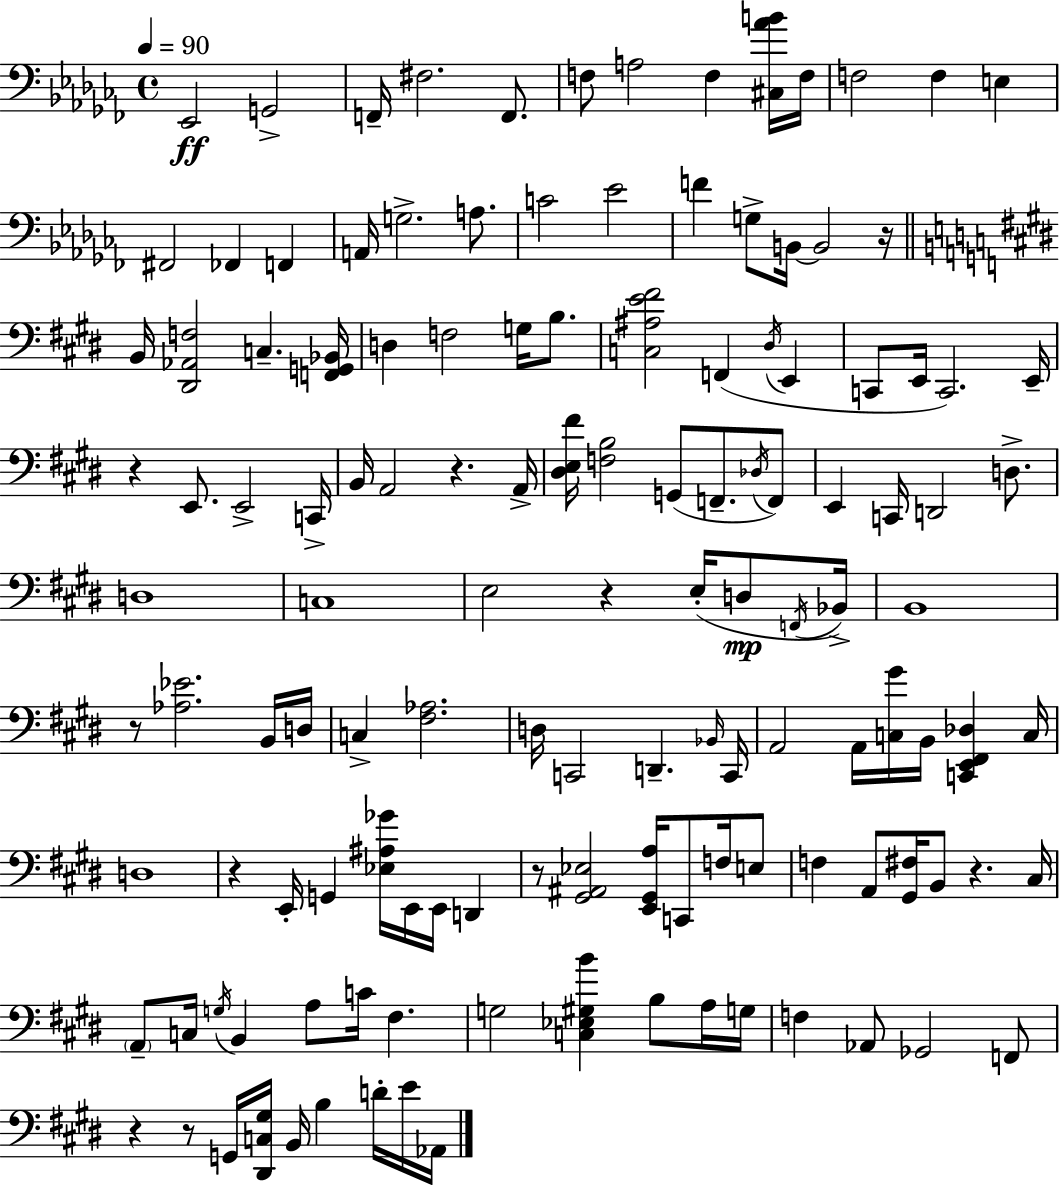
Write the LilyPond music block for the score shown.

{
  \clef bass
  \time 4/4
  \defaultTimeSignature
  \key aes \minor
  \tempo 4 = 90
  ees,2\ff g,2-> | f,16-- fis2. f,8. | f8 a2 f4 <cis aes' b'>16 f16 | f2 f4 e4 | \break fis,2 fes,4 f,4 | a,16 g2.-> a8. | c'2 ees'2 | f'4 g8-> b,16~ b,2 r16 | \break \bar "||" \break \key e \major b,16 <dis, aes, f>2 c4.-- <f, g, bes,>16 | d4 f2 g16 b8. | <c ais e' fis'>2 f,4( \acciaccatura { dis16 } e,4 | c,8 e,16 c,2.) e,16-- | \break r4 e,8. e,2-> c,16-> | b,16 a,2 r4. a,16-> | <dis e fis'>16 <f b>2 g,8( f,8.-- \acciaccatura { des16 } f,8) | e,4 c,16 d,2 d8.-> | \break d1 | c1 | e2 r4 e16-.( d8\mp \acciaccatura { f,16 } bes,16->) | b,1 | \break r8 <aes ees'>2. b,16 d16 | c4-> <fis aes>2. | d16 c,2 d,4.-- \grace { bes,16 } c,16 | a,2 a,16 <c gis'>16 b,16 <c, e, fis, des>4 c16 | \break d1 | r4 e,16-. g,4 <ees ais ges'>16 e,16 e,16 d,4 | r8 <gis, ais, ees>2 <e, gis, a>16 c,8 f16 e8 | f4 a,8 <gis, fis>16 b,8 r4. cis16 | \break \parenthesize a,8-- c16 \acciaccatura { g16 } b,4 a8 c'16 fis4. | g2 <c ees gis b'>4 b8 a16 g16 | f4 aes,8 ges,2 f,8 | r4 r8 g,16 <dis, c gis>16 b,16 b4 d'16-. e'16 aes,16 | \break \bar "|."
}